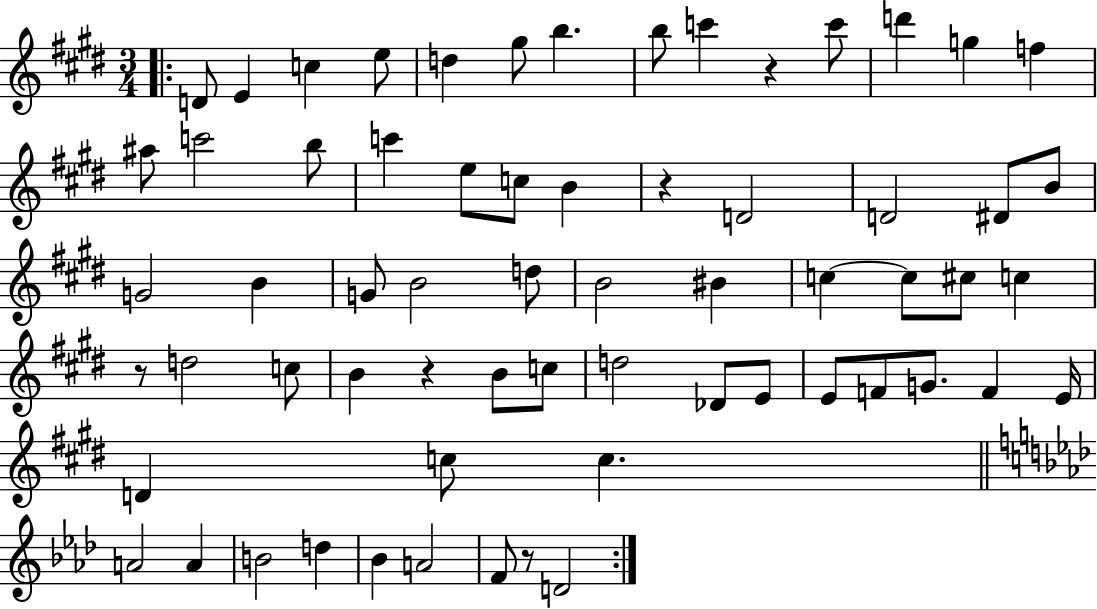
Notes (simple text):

D4/e E4/q C5/q E5/e D5/q G#5/e B5/q. B5/e C6/q R/q C6/e D6/q G5/q F5/q A#5/e C6/h B5/e C6/q E5/e C5/e B4/q R/q D4/h D4/h D#4/e B4/e G4/h B4/q G4/e B4/h D5/e B4/h B#4/q C5/q C5/e C#5/e C5/q R/e D5/h C5/e B4/q R/q B4/e C5/e D5/h Db4/e E4/e E4/e F4/e G4/e. F4/q E4/s D4/q C5/e C5/q. A4/h A4/q B4/h D5/q Bb4/q A4/h F4/e R/e D4/h